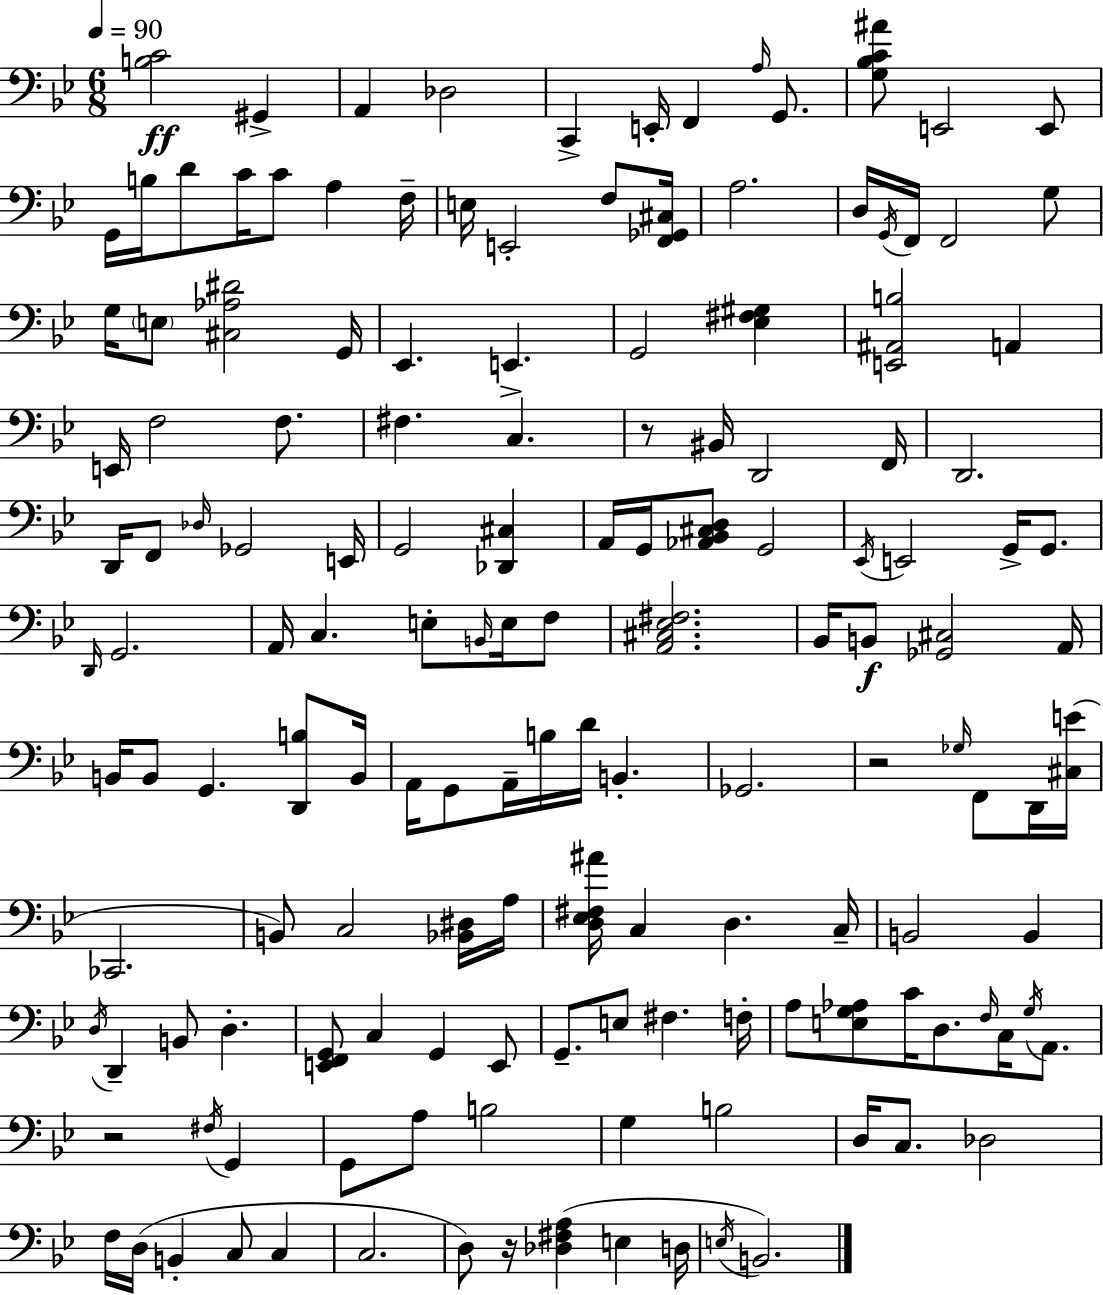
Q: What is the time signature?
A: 6/8